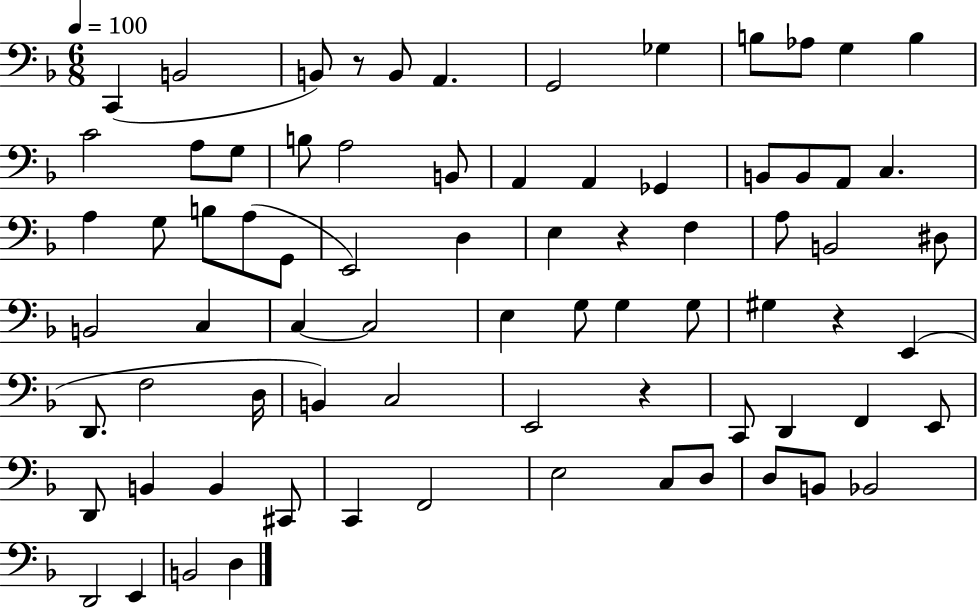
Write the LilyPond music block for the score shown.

{
  \clef bass
  \numericTimeSignature
  \time 6/8
  \key f \major
  \tempo 4 = 100
  c,4( b,2 | b,8) r8 b,8 a,4. | g,2 ges4 | b8 aes8 g4 b4 | \break c'2 a8 g8 | b8 a2 b,8 | a,4 a,4 ges,4 | b,8 b,8 a,8 c4. | \break a4 g8 b8 a8( g,8 | e,2) d4 | e4 r4 f4 | a8 b,2 dis8 | \break b,2 c4 | c4~ c2 | e4 g8 g4 g8 | gis4 r4 e,4( | \break d,8. f2 d16 | b,4) c2 | e,2 r4 | c,8 d,4 f,4 e,8 | \break d,8 b,4 b,4 cis,8 | c,4 f,2 | e2 c8 d8 | d8 b,8 bes,2 | \break d,2 e,4 | b,2 d4 | \bar "|."
}